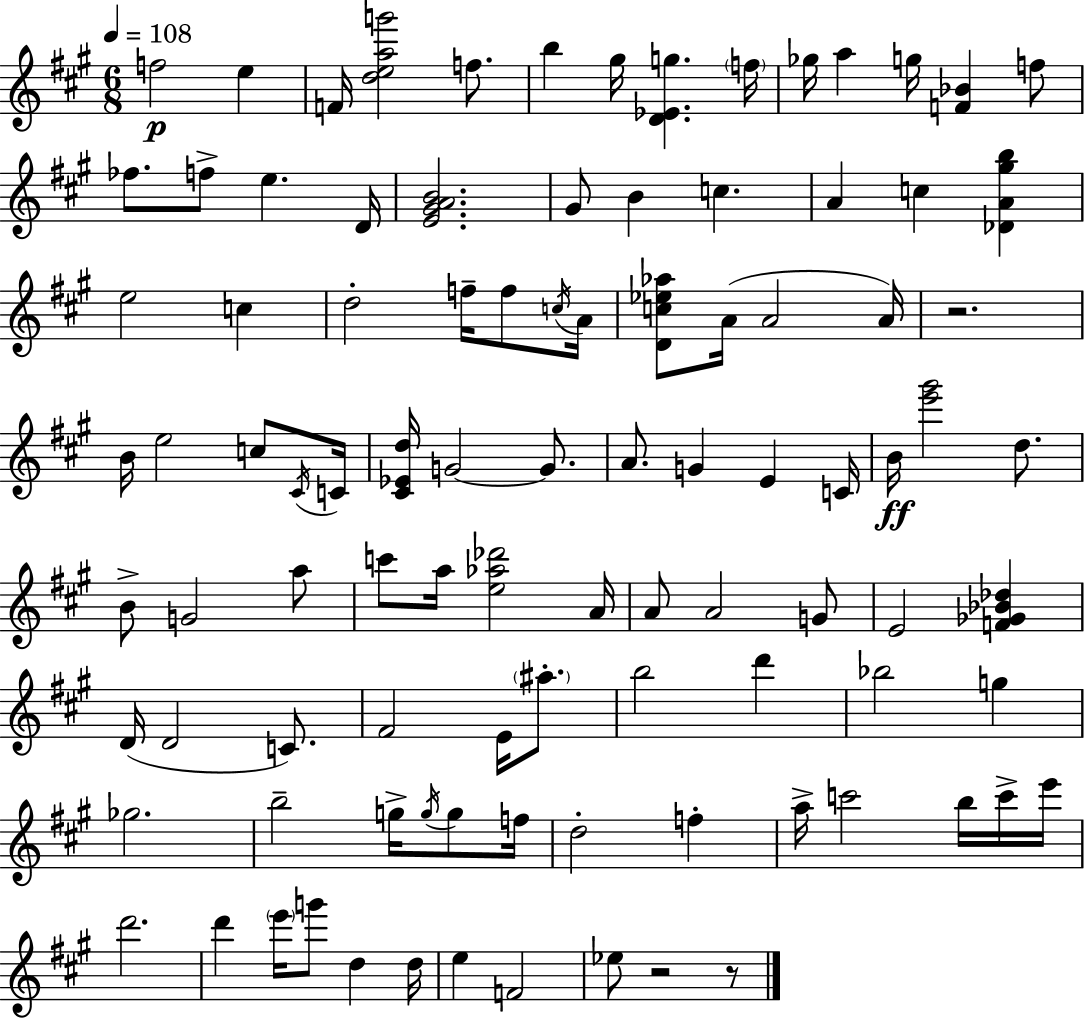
X:1
T:
M:6/8
L:1/8
Q:1/4=108
K:A
!p!=f4 e2 | =F/2 [dea=g']4 =f3/2 | b2 g/2 [D_E=g]3 =f/2 | _g/2 a2 =g/2 [=F_B]2 =f |
_f3/2 !accent!=f e3 D/2 | [EGAB]6 | G B2 =c3 | A2 =c2 [_DAgb]2 |
e4 =c2 | .d4 !tenuto!=f/2 =f {/=c/2} A/2 | [D=c_e_a] (=A/2 =A4 =A/2) | z6 |
B/2 e4 =c {/^C/2} =C/2 | [C_Ed]/2 =G4- =G3/2 | A3/2 =G2 E2 =C/2 | !ff!B/2 [e'g']4 d3/2 |
!accent!B =G4 a | =c' a/2 [e_a_d']4 =A/2 | A A4 =G | E4 [=F_G_B_d]2 |
(D/2 D4 =C3/2) | F4 E/2 .^a3/2 | b4 d'2 | _b4 =g2 |
_g6 | !tenuto!b4 !accent!=g/2 {/=g/2} =g =f/2 | .d4 .=f2 | !accent!a/2 =c'4 b/2 !accent!=c'/2 e'/2 |
d'6 | d'2 e'/2 =g' d2 d/2 | e2 =F4 | _e z4 z |]